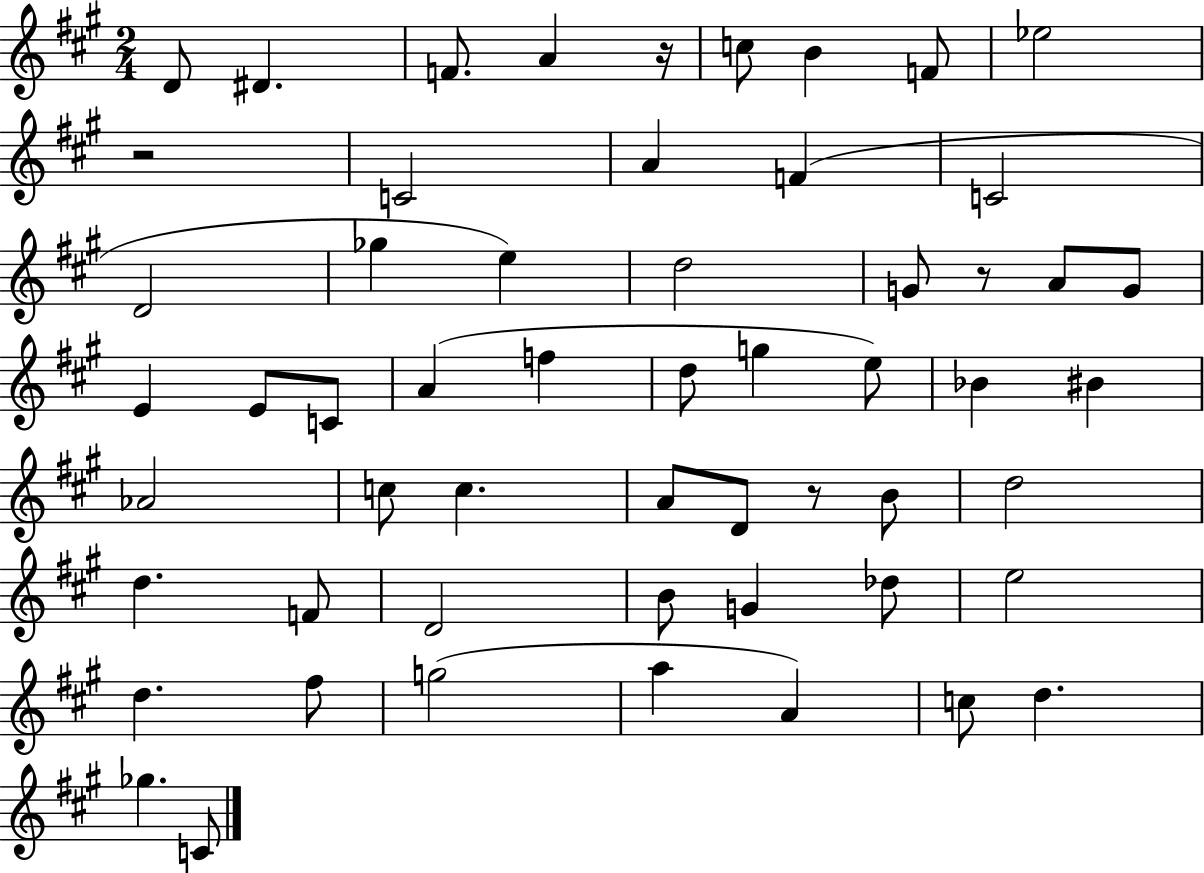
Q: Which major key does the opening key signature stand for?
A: A major